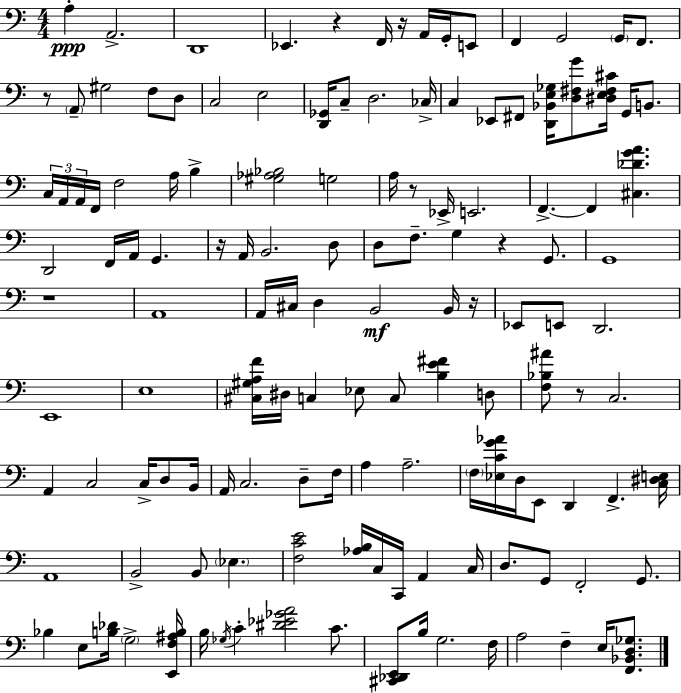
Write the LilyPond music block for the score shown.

{
  \clef bass
  \numericTimeSignature
  \time 4/4
  \key a \minor
  a4-.\ppp a,2.-> | d,1 | ees,4. r4 f,16 r16 a,16 g,16-. e,8 | f,4 g,2 \parenthesize g,16 f,8. | \break r8 \parenthesize a,8-- gis2 f8 d8 | c2 e2 | <d, ges,>16 c8-- d2. ces16-> | c4 ees,8 fis,8 <d, bes, e ges>16 <d fis g'>8 <dis e fis cis'>16 g,16 b,8. | \break \tuplet 3/2 { c16 a,16 a,16 } f,16 f2 a16 b4-> | <gis aes bes>2 g2 | a16 r8 ees,16-> e,2. | f,4.->~ f,4 <cis des' g' a'>4. | \break d,2 f,16 a,16 g,4. | r16 a,16 b,2. d8 | d8 f8.-- g4 r4 g,8. | g,1 | \break r1 | a,1 | a,16 cis16 d4 b,2\mf b,16 r16 | ees,8 e,8 d,2. | \break e,1 | e1 | <cis gis a f'>16 dis16 c4 ees8 c8 <b e' fis'>4 d8 | <f bes ais'>8 r8 c2. | \break a,4 c2 c16-> d8 b,16 | a,16 c2. d8-- f16 | a4 a2.-- | \parenthesize f16 <ees c' g' aes'>16 d16 e,8 d,4 f,4.-> <c dis e>16 | \break a,1 | b,2-> b,8 \parenthesize ees4. | <f c' e'>2 <aes b>16 c16 c,16 a,4 c16 | d8. g,8 f,2-. g,8. | \break bes4 e8 <b des'>16 \parenthesize g2-> <e, f ais b>16 | b16 \acciaccatura { ges16 } c'4-. <dis' ees' ges' a'>2 c'8. | <cis, des, e,>8 b16 g2. f16 | a2 f4-- e16 <f, bes, d ges>8. | \break \bar "|."
}